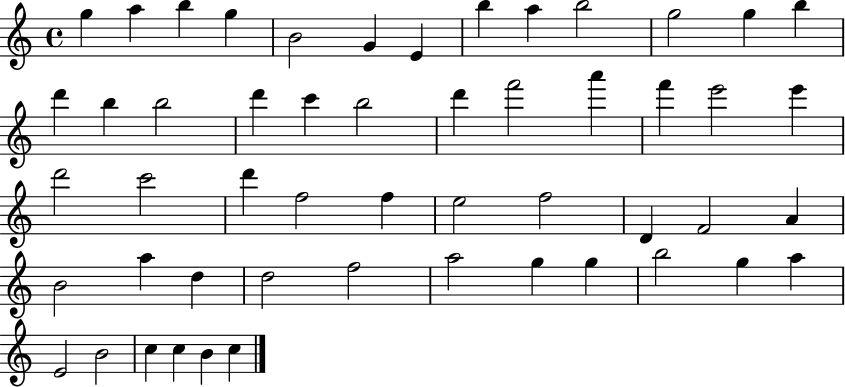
X:1
T:
M:C
L:1/8
K:C
g2 a2 b2 g2 | B4 G2 E2 | b2 a2 b4 | g4 g2 b2 |
d'2 b2 b4 | d'2 c'2 b4 | d'2 f'4 a'2 | f'2 e'4 e'2 |
d'4 c'4 | d'2 f4 f2 | e4 f4 | D2 F4 A2 |
B4 a2 d2 | d4 f4 | a4 g2 g2 | b4 g2 a2 |
E4 B4 | c2 c2 B2 c2 |]